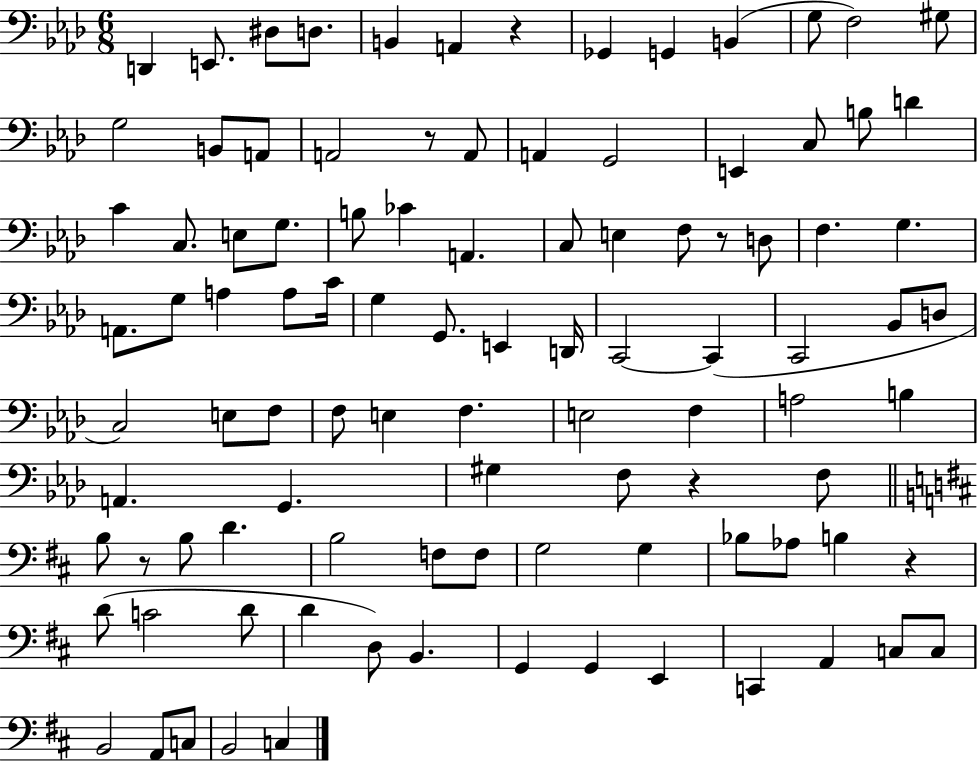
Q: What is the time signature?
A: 6/8